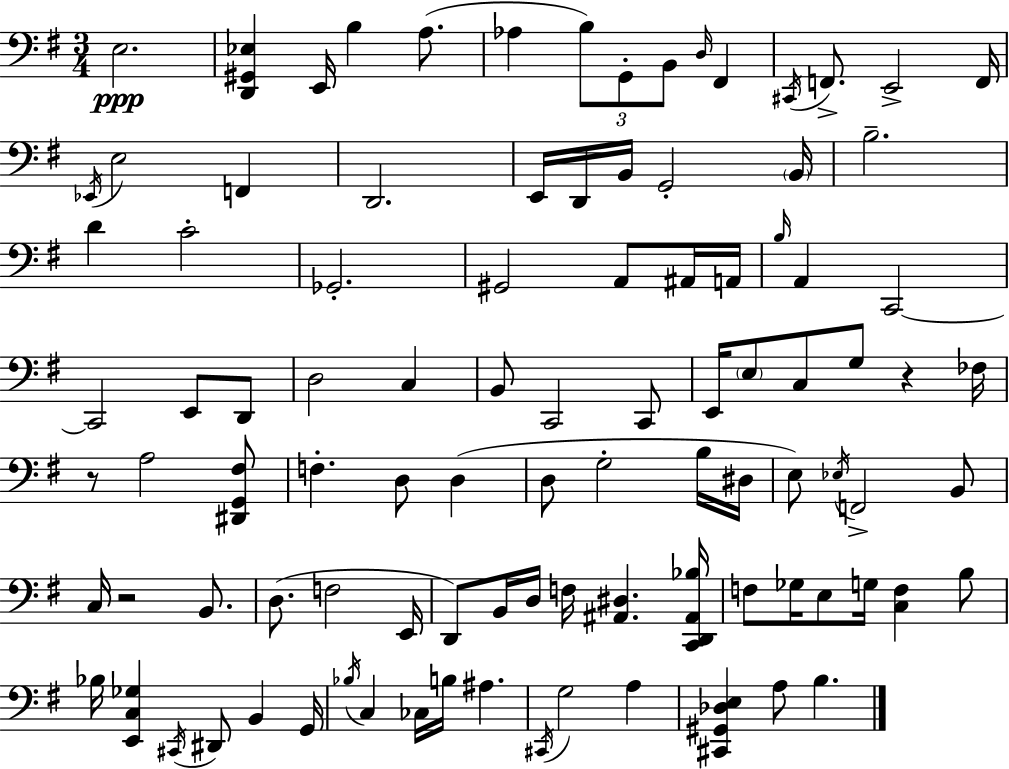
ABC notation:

X:1
T:
M:3/4
L:1/8
K:Em clef=bass
!ppp!E,6 | [D,,^G,,_E,]2 =E,,/2 B,2 (A,3/2 | _A,2 (3B,) .G,, B,, {D,/2} F,,2 | {/^C,,/2} !accent!=F,,3/2 !accent!E,,4 =F,,/2 |
{/_E,,/2} =E,4 =F,,2 | D,,6 | E,,/2 D,,/2 B,,/2 .G,,4 B,,/2 | !tenuto!B,6 |
D2 .C4 | ._G,,6 | ^G,,4 A,, ^A,,/2 =A,,/2 | {B,/2} A,,2 C,,4- |
C,,4 E,, D,, | D,4 C,2 | B,, C,,4 C,, | E,,/2 E, C, G, z2 _F,/2 |
z A,4 [^D,,G,,F,] | .=F,3 D, (D,2 | D, .G,4 B,/2 ^D,/2 | E,) {/_E,/2} !accent!=F,,4 B,, |
C,/2 z4 B,,3/2 | (D,3/2 =F,4 E,,/2 | D,,) B,,/2 D,/2 =F,/2 [^A,,^D,]3 [C,,=D,,^A,,_B,]/2 | =F, _G,/2 E, =G,/2 [C,=F,]2 B, |
_B,/2 [E,,C,_G,]2 {/^C,,/2} ^D,, =B,,2 =G,,/2 | {/_B,/2} C,2 _C,/2 =B,/2 ^A,3 | {/^C,,/2} G,4 A,2 | [^C,,^G,,_D,E,]2 A, B,3 |]